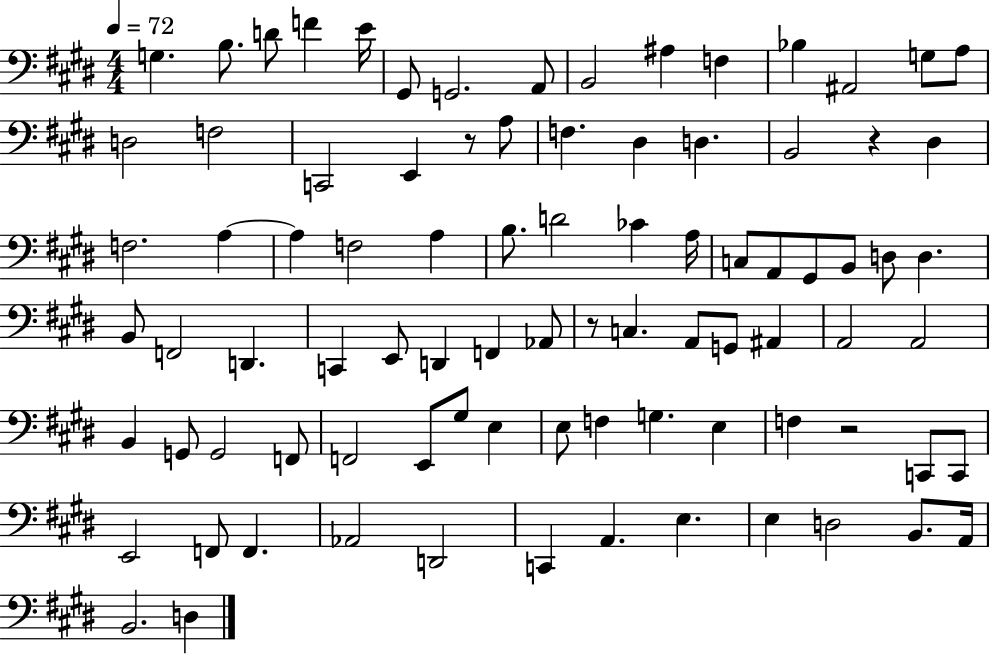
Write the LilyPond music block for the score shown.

{
  \clef bass
  \numericTimeSignature
  \time 4/4
  \key e \major
  \tempo 4 = 72
  g4. b8. d'8 f'4 e'16 | gis,8 g,2. a,8 | b,2 ais4 f4 | bes4 ais,2 g8 a8 | \break d2 f2 | c,2 e,4 r8 a8 | f4. dis4 d4. | b,2 r4 dis4 | \break f2. a4~ | a4 f2 a4 | b8. d'2 ces'4 a16 | c8 a,8 gis,8 b,8 d8 d4. | \break b,8 f,2 d,4. | c,4 e,8 d,4 f,4 aes,8 | r8 c4. a,8 g,8 ais,4 | a,2 a,2 | \break b,4 g,8 g,2 f,8 | f,2 e,8 gis8 e4 | e8 f4 g4. e4 | f4 r2 c,8 c,8 | \break e,2 f,8 f,4. | aes,2 d,2 | c,4 a,4. e4. | e4 d2 b,8. a,16 | \break b,2. d4 | \bar "|."
}